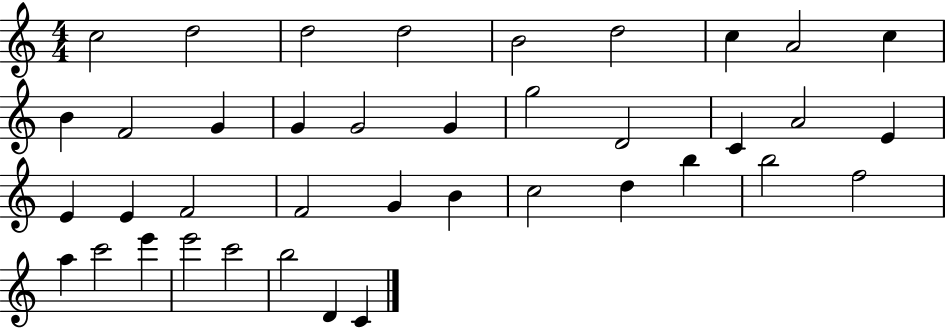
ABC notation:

X:1
T:
M:4/4
L:1/8
K:C
c4 d4 | d4 d4 | B4 d4 | c2 A4 c2 |
B2 F4 G2 | G2 G4 G2 | g4 D4 | C2 A4 E2 |
E2 E2 F4 | F4 G2 B2 | c4 d2 b2 | b4 f4 |
a2 c'4 e'2 | e'4 c'4 | b4 D2 C2 |]